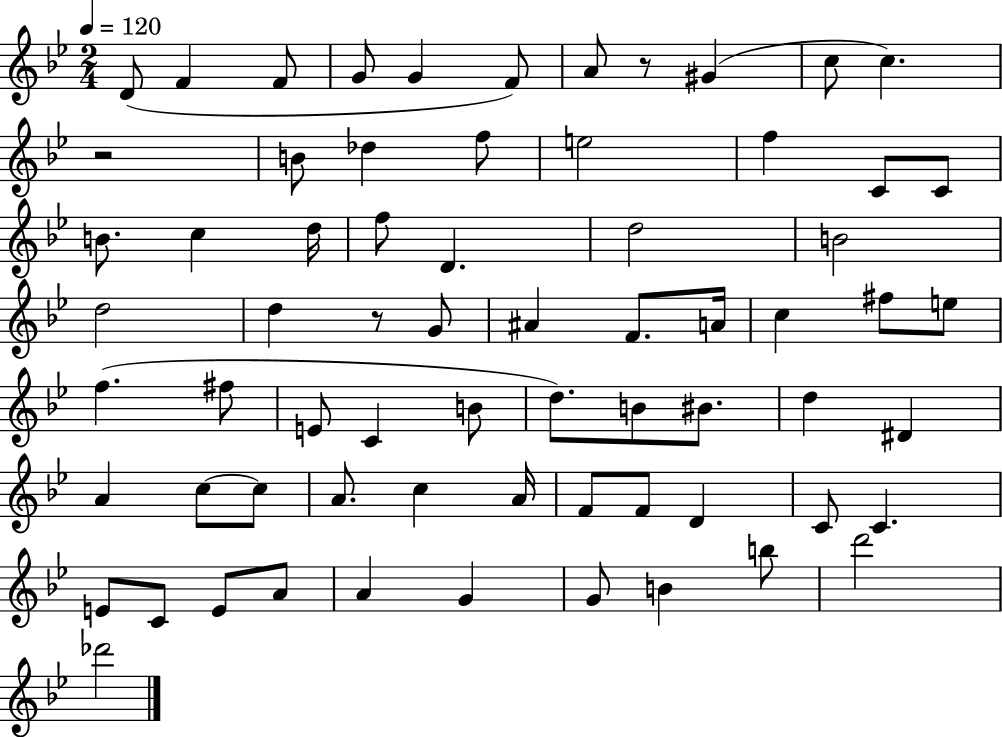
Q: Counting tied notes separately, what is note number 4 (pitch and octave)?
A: G4